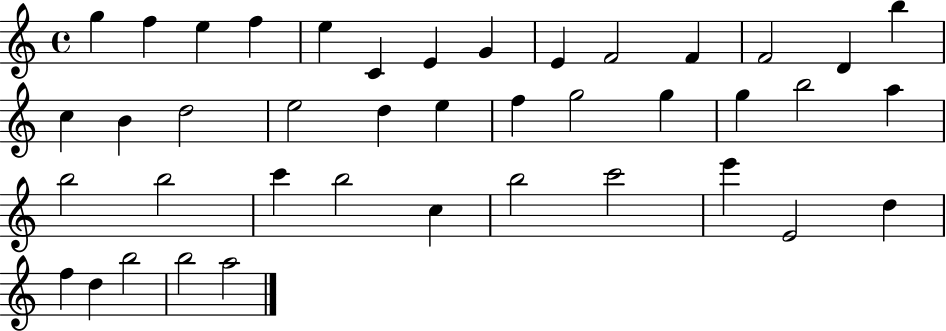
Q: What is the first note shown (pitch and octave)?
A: G5